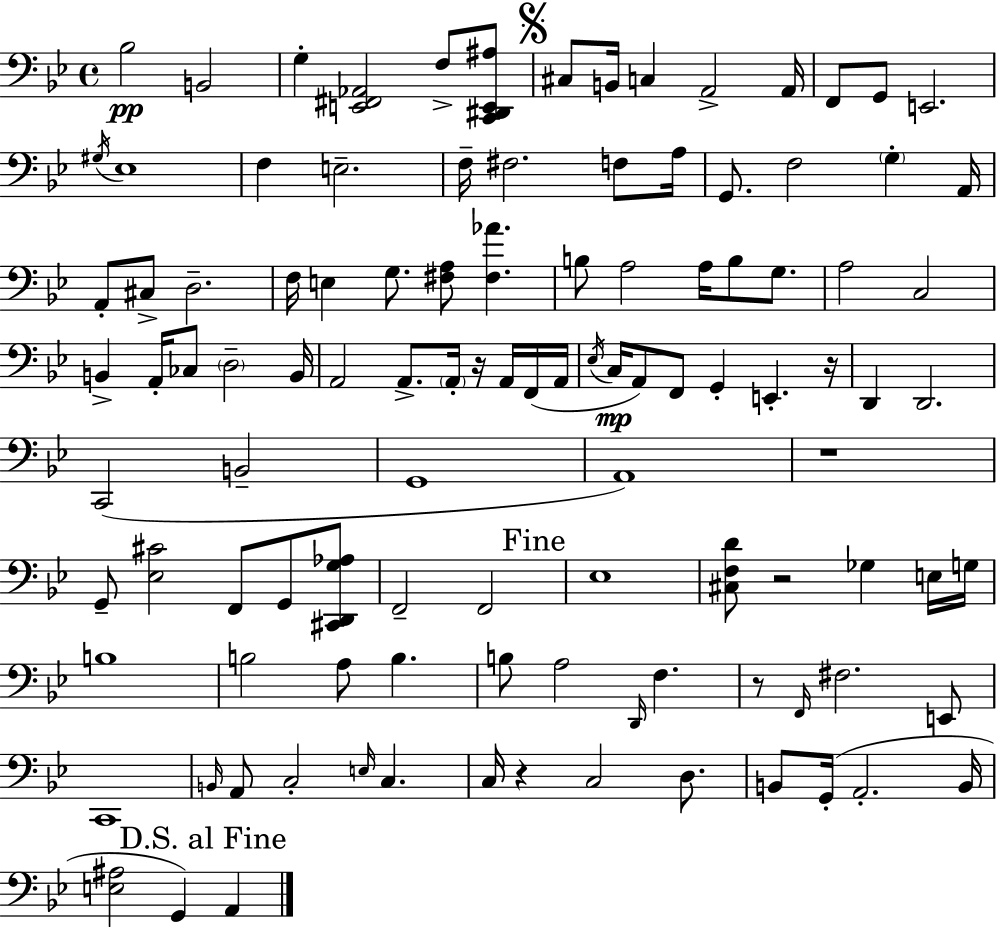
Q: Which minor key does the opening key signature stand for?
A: G minor